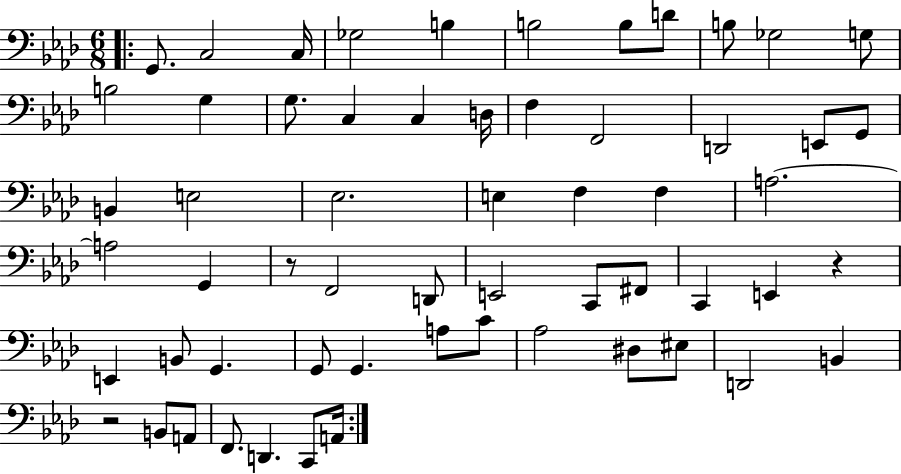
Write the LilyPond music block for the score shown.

{
  \clef bass
  \numericTimeSignature
  \time 6/8
  \key aes \major
  \repeat volta 2 { \bar ".|:" g,8. c2 c16 | ges2 b4 | b2 b8 d'8 | b8 ges2 g8 | \break b2 g4 | g8. c4 c4 d16 | f4 f,2 | d,2 e,8 g,8 | \break b,4 e2 | ees2. | e4 f4 f4 | a2.~ | \break a2 g,4 | r8 f,2 d,8 | e,2 c,8 fis,8 | c,4 e,4 r4 | \break e,4 b,8 g,4. | g,8 g,4. a8 c'8 | aes2 dis8 eis8 | d,2 b,4 | \break r2 b,8 a,8 | f,8. d,4. c,8 a,16 | }
}